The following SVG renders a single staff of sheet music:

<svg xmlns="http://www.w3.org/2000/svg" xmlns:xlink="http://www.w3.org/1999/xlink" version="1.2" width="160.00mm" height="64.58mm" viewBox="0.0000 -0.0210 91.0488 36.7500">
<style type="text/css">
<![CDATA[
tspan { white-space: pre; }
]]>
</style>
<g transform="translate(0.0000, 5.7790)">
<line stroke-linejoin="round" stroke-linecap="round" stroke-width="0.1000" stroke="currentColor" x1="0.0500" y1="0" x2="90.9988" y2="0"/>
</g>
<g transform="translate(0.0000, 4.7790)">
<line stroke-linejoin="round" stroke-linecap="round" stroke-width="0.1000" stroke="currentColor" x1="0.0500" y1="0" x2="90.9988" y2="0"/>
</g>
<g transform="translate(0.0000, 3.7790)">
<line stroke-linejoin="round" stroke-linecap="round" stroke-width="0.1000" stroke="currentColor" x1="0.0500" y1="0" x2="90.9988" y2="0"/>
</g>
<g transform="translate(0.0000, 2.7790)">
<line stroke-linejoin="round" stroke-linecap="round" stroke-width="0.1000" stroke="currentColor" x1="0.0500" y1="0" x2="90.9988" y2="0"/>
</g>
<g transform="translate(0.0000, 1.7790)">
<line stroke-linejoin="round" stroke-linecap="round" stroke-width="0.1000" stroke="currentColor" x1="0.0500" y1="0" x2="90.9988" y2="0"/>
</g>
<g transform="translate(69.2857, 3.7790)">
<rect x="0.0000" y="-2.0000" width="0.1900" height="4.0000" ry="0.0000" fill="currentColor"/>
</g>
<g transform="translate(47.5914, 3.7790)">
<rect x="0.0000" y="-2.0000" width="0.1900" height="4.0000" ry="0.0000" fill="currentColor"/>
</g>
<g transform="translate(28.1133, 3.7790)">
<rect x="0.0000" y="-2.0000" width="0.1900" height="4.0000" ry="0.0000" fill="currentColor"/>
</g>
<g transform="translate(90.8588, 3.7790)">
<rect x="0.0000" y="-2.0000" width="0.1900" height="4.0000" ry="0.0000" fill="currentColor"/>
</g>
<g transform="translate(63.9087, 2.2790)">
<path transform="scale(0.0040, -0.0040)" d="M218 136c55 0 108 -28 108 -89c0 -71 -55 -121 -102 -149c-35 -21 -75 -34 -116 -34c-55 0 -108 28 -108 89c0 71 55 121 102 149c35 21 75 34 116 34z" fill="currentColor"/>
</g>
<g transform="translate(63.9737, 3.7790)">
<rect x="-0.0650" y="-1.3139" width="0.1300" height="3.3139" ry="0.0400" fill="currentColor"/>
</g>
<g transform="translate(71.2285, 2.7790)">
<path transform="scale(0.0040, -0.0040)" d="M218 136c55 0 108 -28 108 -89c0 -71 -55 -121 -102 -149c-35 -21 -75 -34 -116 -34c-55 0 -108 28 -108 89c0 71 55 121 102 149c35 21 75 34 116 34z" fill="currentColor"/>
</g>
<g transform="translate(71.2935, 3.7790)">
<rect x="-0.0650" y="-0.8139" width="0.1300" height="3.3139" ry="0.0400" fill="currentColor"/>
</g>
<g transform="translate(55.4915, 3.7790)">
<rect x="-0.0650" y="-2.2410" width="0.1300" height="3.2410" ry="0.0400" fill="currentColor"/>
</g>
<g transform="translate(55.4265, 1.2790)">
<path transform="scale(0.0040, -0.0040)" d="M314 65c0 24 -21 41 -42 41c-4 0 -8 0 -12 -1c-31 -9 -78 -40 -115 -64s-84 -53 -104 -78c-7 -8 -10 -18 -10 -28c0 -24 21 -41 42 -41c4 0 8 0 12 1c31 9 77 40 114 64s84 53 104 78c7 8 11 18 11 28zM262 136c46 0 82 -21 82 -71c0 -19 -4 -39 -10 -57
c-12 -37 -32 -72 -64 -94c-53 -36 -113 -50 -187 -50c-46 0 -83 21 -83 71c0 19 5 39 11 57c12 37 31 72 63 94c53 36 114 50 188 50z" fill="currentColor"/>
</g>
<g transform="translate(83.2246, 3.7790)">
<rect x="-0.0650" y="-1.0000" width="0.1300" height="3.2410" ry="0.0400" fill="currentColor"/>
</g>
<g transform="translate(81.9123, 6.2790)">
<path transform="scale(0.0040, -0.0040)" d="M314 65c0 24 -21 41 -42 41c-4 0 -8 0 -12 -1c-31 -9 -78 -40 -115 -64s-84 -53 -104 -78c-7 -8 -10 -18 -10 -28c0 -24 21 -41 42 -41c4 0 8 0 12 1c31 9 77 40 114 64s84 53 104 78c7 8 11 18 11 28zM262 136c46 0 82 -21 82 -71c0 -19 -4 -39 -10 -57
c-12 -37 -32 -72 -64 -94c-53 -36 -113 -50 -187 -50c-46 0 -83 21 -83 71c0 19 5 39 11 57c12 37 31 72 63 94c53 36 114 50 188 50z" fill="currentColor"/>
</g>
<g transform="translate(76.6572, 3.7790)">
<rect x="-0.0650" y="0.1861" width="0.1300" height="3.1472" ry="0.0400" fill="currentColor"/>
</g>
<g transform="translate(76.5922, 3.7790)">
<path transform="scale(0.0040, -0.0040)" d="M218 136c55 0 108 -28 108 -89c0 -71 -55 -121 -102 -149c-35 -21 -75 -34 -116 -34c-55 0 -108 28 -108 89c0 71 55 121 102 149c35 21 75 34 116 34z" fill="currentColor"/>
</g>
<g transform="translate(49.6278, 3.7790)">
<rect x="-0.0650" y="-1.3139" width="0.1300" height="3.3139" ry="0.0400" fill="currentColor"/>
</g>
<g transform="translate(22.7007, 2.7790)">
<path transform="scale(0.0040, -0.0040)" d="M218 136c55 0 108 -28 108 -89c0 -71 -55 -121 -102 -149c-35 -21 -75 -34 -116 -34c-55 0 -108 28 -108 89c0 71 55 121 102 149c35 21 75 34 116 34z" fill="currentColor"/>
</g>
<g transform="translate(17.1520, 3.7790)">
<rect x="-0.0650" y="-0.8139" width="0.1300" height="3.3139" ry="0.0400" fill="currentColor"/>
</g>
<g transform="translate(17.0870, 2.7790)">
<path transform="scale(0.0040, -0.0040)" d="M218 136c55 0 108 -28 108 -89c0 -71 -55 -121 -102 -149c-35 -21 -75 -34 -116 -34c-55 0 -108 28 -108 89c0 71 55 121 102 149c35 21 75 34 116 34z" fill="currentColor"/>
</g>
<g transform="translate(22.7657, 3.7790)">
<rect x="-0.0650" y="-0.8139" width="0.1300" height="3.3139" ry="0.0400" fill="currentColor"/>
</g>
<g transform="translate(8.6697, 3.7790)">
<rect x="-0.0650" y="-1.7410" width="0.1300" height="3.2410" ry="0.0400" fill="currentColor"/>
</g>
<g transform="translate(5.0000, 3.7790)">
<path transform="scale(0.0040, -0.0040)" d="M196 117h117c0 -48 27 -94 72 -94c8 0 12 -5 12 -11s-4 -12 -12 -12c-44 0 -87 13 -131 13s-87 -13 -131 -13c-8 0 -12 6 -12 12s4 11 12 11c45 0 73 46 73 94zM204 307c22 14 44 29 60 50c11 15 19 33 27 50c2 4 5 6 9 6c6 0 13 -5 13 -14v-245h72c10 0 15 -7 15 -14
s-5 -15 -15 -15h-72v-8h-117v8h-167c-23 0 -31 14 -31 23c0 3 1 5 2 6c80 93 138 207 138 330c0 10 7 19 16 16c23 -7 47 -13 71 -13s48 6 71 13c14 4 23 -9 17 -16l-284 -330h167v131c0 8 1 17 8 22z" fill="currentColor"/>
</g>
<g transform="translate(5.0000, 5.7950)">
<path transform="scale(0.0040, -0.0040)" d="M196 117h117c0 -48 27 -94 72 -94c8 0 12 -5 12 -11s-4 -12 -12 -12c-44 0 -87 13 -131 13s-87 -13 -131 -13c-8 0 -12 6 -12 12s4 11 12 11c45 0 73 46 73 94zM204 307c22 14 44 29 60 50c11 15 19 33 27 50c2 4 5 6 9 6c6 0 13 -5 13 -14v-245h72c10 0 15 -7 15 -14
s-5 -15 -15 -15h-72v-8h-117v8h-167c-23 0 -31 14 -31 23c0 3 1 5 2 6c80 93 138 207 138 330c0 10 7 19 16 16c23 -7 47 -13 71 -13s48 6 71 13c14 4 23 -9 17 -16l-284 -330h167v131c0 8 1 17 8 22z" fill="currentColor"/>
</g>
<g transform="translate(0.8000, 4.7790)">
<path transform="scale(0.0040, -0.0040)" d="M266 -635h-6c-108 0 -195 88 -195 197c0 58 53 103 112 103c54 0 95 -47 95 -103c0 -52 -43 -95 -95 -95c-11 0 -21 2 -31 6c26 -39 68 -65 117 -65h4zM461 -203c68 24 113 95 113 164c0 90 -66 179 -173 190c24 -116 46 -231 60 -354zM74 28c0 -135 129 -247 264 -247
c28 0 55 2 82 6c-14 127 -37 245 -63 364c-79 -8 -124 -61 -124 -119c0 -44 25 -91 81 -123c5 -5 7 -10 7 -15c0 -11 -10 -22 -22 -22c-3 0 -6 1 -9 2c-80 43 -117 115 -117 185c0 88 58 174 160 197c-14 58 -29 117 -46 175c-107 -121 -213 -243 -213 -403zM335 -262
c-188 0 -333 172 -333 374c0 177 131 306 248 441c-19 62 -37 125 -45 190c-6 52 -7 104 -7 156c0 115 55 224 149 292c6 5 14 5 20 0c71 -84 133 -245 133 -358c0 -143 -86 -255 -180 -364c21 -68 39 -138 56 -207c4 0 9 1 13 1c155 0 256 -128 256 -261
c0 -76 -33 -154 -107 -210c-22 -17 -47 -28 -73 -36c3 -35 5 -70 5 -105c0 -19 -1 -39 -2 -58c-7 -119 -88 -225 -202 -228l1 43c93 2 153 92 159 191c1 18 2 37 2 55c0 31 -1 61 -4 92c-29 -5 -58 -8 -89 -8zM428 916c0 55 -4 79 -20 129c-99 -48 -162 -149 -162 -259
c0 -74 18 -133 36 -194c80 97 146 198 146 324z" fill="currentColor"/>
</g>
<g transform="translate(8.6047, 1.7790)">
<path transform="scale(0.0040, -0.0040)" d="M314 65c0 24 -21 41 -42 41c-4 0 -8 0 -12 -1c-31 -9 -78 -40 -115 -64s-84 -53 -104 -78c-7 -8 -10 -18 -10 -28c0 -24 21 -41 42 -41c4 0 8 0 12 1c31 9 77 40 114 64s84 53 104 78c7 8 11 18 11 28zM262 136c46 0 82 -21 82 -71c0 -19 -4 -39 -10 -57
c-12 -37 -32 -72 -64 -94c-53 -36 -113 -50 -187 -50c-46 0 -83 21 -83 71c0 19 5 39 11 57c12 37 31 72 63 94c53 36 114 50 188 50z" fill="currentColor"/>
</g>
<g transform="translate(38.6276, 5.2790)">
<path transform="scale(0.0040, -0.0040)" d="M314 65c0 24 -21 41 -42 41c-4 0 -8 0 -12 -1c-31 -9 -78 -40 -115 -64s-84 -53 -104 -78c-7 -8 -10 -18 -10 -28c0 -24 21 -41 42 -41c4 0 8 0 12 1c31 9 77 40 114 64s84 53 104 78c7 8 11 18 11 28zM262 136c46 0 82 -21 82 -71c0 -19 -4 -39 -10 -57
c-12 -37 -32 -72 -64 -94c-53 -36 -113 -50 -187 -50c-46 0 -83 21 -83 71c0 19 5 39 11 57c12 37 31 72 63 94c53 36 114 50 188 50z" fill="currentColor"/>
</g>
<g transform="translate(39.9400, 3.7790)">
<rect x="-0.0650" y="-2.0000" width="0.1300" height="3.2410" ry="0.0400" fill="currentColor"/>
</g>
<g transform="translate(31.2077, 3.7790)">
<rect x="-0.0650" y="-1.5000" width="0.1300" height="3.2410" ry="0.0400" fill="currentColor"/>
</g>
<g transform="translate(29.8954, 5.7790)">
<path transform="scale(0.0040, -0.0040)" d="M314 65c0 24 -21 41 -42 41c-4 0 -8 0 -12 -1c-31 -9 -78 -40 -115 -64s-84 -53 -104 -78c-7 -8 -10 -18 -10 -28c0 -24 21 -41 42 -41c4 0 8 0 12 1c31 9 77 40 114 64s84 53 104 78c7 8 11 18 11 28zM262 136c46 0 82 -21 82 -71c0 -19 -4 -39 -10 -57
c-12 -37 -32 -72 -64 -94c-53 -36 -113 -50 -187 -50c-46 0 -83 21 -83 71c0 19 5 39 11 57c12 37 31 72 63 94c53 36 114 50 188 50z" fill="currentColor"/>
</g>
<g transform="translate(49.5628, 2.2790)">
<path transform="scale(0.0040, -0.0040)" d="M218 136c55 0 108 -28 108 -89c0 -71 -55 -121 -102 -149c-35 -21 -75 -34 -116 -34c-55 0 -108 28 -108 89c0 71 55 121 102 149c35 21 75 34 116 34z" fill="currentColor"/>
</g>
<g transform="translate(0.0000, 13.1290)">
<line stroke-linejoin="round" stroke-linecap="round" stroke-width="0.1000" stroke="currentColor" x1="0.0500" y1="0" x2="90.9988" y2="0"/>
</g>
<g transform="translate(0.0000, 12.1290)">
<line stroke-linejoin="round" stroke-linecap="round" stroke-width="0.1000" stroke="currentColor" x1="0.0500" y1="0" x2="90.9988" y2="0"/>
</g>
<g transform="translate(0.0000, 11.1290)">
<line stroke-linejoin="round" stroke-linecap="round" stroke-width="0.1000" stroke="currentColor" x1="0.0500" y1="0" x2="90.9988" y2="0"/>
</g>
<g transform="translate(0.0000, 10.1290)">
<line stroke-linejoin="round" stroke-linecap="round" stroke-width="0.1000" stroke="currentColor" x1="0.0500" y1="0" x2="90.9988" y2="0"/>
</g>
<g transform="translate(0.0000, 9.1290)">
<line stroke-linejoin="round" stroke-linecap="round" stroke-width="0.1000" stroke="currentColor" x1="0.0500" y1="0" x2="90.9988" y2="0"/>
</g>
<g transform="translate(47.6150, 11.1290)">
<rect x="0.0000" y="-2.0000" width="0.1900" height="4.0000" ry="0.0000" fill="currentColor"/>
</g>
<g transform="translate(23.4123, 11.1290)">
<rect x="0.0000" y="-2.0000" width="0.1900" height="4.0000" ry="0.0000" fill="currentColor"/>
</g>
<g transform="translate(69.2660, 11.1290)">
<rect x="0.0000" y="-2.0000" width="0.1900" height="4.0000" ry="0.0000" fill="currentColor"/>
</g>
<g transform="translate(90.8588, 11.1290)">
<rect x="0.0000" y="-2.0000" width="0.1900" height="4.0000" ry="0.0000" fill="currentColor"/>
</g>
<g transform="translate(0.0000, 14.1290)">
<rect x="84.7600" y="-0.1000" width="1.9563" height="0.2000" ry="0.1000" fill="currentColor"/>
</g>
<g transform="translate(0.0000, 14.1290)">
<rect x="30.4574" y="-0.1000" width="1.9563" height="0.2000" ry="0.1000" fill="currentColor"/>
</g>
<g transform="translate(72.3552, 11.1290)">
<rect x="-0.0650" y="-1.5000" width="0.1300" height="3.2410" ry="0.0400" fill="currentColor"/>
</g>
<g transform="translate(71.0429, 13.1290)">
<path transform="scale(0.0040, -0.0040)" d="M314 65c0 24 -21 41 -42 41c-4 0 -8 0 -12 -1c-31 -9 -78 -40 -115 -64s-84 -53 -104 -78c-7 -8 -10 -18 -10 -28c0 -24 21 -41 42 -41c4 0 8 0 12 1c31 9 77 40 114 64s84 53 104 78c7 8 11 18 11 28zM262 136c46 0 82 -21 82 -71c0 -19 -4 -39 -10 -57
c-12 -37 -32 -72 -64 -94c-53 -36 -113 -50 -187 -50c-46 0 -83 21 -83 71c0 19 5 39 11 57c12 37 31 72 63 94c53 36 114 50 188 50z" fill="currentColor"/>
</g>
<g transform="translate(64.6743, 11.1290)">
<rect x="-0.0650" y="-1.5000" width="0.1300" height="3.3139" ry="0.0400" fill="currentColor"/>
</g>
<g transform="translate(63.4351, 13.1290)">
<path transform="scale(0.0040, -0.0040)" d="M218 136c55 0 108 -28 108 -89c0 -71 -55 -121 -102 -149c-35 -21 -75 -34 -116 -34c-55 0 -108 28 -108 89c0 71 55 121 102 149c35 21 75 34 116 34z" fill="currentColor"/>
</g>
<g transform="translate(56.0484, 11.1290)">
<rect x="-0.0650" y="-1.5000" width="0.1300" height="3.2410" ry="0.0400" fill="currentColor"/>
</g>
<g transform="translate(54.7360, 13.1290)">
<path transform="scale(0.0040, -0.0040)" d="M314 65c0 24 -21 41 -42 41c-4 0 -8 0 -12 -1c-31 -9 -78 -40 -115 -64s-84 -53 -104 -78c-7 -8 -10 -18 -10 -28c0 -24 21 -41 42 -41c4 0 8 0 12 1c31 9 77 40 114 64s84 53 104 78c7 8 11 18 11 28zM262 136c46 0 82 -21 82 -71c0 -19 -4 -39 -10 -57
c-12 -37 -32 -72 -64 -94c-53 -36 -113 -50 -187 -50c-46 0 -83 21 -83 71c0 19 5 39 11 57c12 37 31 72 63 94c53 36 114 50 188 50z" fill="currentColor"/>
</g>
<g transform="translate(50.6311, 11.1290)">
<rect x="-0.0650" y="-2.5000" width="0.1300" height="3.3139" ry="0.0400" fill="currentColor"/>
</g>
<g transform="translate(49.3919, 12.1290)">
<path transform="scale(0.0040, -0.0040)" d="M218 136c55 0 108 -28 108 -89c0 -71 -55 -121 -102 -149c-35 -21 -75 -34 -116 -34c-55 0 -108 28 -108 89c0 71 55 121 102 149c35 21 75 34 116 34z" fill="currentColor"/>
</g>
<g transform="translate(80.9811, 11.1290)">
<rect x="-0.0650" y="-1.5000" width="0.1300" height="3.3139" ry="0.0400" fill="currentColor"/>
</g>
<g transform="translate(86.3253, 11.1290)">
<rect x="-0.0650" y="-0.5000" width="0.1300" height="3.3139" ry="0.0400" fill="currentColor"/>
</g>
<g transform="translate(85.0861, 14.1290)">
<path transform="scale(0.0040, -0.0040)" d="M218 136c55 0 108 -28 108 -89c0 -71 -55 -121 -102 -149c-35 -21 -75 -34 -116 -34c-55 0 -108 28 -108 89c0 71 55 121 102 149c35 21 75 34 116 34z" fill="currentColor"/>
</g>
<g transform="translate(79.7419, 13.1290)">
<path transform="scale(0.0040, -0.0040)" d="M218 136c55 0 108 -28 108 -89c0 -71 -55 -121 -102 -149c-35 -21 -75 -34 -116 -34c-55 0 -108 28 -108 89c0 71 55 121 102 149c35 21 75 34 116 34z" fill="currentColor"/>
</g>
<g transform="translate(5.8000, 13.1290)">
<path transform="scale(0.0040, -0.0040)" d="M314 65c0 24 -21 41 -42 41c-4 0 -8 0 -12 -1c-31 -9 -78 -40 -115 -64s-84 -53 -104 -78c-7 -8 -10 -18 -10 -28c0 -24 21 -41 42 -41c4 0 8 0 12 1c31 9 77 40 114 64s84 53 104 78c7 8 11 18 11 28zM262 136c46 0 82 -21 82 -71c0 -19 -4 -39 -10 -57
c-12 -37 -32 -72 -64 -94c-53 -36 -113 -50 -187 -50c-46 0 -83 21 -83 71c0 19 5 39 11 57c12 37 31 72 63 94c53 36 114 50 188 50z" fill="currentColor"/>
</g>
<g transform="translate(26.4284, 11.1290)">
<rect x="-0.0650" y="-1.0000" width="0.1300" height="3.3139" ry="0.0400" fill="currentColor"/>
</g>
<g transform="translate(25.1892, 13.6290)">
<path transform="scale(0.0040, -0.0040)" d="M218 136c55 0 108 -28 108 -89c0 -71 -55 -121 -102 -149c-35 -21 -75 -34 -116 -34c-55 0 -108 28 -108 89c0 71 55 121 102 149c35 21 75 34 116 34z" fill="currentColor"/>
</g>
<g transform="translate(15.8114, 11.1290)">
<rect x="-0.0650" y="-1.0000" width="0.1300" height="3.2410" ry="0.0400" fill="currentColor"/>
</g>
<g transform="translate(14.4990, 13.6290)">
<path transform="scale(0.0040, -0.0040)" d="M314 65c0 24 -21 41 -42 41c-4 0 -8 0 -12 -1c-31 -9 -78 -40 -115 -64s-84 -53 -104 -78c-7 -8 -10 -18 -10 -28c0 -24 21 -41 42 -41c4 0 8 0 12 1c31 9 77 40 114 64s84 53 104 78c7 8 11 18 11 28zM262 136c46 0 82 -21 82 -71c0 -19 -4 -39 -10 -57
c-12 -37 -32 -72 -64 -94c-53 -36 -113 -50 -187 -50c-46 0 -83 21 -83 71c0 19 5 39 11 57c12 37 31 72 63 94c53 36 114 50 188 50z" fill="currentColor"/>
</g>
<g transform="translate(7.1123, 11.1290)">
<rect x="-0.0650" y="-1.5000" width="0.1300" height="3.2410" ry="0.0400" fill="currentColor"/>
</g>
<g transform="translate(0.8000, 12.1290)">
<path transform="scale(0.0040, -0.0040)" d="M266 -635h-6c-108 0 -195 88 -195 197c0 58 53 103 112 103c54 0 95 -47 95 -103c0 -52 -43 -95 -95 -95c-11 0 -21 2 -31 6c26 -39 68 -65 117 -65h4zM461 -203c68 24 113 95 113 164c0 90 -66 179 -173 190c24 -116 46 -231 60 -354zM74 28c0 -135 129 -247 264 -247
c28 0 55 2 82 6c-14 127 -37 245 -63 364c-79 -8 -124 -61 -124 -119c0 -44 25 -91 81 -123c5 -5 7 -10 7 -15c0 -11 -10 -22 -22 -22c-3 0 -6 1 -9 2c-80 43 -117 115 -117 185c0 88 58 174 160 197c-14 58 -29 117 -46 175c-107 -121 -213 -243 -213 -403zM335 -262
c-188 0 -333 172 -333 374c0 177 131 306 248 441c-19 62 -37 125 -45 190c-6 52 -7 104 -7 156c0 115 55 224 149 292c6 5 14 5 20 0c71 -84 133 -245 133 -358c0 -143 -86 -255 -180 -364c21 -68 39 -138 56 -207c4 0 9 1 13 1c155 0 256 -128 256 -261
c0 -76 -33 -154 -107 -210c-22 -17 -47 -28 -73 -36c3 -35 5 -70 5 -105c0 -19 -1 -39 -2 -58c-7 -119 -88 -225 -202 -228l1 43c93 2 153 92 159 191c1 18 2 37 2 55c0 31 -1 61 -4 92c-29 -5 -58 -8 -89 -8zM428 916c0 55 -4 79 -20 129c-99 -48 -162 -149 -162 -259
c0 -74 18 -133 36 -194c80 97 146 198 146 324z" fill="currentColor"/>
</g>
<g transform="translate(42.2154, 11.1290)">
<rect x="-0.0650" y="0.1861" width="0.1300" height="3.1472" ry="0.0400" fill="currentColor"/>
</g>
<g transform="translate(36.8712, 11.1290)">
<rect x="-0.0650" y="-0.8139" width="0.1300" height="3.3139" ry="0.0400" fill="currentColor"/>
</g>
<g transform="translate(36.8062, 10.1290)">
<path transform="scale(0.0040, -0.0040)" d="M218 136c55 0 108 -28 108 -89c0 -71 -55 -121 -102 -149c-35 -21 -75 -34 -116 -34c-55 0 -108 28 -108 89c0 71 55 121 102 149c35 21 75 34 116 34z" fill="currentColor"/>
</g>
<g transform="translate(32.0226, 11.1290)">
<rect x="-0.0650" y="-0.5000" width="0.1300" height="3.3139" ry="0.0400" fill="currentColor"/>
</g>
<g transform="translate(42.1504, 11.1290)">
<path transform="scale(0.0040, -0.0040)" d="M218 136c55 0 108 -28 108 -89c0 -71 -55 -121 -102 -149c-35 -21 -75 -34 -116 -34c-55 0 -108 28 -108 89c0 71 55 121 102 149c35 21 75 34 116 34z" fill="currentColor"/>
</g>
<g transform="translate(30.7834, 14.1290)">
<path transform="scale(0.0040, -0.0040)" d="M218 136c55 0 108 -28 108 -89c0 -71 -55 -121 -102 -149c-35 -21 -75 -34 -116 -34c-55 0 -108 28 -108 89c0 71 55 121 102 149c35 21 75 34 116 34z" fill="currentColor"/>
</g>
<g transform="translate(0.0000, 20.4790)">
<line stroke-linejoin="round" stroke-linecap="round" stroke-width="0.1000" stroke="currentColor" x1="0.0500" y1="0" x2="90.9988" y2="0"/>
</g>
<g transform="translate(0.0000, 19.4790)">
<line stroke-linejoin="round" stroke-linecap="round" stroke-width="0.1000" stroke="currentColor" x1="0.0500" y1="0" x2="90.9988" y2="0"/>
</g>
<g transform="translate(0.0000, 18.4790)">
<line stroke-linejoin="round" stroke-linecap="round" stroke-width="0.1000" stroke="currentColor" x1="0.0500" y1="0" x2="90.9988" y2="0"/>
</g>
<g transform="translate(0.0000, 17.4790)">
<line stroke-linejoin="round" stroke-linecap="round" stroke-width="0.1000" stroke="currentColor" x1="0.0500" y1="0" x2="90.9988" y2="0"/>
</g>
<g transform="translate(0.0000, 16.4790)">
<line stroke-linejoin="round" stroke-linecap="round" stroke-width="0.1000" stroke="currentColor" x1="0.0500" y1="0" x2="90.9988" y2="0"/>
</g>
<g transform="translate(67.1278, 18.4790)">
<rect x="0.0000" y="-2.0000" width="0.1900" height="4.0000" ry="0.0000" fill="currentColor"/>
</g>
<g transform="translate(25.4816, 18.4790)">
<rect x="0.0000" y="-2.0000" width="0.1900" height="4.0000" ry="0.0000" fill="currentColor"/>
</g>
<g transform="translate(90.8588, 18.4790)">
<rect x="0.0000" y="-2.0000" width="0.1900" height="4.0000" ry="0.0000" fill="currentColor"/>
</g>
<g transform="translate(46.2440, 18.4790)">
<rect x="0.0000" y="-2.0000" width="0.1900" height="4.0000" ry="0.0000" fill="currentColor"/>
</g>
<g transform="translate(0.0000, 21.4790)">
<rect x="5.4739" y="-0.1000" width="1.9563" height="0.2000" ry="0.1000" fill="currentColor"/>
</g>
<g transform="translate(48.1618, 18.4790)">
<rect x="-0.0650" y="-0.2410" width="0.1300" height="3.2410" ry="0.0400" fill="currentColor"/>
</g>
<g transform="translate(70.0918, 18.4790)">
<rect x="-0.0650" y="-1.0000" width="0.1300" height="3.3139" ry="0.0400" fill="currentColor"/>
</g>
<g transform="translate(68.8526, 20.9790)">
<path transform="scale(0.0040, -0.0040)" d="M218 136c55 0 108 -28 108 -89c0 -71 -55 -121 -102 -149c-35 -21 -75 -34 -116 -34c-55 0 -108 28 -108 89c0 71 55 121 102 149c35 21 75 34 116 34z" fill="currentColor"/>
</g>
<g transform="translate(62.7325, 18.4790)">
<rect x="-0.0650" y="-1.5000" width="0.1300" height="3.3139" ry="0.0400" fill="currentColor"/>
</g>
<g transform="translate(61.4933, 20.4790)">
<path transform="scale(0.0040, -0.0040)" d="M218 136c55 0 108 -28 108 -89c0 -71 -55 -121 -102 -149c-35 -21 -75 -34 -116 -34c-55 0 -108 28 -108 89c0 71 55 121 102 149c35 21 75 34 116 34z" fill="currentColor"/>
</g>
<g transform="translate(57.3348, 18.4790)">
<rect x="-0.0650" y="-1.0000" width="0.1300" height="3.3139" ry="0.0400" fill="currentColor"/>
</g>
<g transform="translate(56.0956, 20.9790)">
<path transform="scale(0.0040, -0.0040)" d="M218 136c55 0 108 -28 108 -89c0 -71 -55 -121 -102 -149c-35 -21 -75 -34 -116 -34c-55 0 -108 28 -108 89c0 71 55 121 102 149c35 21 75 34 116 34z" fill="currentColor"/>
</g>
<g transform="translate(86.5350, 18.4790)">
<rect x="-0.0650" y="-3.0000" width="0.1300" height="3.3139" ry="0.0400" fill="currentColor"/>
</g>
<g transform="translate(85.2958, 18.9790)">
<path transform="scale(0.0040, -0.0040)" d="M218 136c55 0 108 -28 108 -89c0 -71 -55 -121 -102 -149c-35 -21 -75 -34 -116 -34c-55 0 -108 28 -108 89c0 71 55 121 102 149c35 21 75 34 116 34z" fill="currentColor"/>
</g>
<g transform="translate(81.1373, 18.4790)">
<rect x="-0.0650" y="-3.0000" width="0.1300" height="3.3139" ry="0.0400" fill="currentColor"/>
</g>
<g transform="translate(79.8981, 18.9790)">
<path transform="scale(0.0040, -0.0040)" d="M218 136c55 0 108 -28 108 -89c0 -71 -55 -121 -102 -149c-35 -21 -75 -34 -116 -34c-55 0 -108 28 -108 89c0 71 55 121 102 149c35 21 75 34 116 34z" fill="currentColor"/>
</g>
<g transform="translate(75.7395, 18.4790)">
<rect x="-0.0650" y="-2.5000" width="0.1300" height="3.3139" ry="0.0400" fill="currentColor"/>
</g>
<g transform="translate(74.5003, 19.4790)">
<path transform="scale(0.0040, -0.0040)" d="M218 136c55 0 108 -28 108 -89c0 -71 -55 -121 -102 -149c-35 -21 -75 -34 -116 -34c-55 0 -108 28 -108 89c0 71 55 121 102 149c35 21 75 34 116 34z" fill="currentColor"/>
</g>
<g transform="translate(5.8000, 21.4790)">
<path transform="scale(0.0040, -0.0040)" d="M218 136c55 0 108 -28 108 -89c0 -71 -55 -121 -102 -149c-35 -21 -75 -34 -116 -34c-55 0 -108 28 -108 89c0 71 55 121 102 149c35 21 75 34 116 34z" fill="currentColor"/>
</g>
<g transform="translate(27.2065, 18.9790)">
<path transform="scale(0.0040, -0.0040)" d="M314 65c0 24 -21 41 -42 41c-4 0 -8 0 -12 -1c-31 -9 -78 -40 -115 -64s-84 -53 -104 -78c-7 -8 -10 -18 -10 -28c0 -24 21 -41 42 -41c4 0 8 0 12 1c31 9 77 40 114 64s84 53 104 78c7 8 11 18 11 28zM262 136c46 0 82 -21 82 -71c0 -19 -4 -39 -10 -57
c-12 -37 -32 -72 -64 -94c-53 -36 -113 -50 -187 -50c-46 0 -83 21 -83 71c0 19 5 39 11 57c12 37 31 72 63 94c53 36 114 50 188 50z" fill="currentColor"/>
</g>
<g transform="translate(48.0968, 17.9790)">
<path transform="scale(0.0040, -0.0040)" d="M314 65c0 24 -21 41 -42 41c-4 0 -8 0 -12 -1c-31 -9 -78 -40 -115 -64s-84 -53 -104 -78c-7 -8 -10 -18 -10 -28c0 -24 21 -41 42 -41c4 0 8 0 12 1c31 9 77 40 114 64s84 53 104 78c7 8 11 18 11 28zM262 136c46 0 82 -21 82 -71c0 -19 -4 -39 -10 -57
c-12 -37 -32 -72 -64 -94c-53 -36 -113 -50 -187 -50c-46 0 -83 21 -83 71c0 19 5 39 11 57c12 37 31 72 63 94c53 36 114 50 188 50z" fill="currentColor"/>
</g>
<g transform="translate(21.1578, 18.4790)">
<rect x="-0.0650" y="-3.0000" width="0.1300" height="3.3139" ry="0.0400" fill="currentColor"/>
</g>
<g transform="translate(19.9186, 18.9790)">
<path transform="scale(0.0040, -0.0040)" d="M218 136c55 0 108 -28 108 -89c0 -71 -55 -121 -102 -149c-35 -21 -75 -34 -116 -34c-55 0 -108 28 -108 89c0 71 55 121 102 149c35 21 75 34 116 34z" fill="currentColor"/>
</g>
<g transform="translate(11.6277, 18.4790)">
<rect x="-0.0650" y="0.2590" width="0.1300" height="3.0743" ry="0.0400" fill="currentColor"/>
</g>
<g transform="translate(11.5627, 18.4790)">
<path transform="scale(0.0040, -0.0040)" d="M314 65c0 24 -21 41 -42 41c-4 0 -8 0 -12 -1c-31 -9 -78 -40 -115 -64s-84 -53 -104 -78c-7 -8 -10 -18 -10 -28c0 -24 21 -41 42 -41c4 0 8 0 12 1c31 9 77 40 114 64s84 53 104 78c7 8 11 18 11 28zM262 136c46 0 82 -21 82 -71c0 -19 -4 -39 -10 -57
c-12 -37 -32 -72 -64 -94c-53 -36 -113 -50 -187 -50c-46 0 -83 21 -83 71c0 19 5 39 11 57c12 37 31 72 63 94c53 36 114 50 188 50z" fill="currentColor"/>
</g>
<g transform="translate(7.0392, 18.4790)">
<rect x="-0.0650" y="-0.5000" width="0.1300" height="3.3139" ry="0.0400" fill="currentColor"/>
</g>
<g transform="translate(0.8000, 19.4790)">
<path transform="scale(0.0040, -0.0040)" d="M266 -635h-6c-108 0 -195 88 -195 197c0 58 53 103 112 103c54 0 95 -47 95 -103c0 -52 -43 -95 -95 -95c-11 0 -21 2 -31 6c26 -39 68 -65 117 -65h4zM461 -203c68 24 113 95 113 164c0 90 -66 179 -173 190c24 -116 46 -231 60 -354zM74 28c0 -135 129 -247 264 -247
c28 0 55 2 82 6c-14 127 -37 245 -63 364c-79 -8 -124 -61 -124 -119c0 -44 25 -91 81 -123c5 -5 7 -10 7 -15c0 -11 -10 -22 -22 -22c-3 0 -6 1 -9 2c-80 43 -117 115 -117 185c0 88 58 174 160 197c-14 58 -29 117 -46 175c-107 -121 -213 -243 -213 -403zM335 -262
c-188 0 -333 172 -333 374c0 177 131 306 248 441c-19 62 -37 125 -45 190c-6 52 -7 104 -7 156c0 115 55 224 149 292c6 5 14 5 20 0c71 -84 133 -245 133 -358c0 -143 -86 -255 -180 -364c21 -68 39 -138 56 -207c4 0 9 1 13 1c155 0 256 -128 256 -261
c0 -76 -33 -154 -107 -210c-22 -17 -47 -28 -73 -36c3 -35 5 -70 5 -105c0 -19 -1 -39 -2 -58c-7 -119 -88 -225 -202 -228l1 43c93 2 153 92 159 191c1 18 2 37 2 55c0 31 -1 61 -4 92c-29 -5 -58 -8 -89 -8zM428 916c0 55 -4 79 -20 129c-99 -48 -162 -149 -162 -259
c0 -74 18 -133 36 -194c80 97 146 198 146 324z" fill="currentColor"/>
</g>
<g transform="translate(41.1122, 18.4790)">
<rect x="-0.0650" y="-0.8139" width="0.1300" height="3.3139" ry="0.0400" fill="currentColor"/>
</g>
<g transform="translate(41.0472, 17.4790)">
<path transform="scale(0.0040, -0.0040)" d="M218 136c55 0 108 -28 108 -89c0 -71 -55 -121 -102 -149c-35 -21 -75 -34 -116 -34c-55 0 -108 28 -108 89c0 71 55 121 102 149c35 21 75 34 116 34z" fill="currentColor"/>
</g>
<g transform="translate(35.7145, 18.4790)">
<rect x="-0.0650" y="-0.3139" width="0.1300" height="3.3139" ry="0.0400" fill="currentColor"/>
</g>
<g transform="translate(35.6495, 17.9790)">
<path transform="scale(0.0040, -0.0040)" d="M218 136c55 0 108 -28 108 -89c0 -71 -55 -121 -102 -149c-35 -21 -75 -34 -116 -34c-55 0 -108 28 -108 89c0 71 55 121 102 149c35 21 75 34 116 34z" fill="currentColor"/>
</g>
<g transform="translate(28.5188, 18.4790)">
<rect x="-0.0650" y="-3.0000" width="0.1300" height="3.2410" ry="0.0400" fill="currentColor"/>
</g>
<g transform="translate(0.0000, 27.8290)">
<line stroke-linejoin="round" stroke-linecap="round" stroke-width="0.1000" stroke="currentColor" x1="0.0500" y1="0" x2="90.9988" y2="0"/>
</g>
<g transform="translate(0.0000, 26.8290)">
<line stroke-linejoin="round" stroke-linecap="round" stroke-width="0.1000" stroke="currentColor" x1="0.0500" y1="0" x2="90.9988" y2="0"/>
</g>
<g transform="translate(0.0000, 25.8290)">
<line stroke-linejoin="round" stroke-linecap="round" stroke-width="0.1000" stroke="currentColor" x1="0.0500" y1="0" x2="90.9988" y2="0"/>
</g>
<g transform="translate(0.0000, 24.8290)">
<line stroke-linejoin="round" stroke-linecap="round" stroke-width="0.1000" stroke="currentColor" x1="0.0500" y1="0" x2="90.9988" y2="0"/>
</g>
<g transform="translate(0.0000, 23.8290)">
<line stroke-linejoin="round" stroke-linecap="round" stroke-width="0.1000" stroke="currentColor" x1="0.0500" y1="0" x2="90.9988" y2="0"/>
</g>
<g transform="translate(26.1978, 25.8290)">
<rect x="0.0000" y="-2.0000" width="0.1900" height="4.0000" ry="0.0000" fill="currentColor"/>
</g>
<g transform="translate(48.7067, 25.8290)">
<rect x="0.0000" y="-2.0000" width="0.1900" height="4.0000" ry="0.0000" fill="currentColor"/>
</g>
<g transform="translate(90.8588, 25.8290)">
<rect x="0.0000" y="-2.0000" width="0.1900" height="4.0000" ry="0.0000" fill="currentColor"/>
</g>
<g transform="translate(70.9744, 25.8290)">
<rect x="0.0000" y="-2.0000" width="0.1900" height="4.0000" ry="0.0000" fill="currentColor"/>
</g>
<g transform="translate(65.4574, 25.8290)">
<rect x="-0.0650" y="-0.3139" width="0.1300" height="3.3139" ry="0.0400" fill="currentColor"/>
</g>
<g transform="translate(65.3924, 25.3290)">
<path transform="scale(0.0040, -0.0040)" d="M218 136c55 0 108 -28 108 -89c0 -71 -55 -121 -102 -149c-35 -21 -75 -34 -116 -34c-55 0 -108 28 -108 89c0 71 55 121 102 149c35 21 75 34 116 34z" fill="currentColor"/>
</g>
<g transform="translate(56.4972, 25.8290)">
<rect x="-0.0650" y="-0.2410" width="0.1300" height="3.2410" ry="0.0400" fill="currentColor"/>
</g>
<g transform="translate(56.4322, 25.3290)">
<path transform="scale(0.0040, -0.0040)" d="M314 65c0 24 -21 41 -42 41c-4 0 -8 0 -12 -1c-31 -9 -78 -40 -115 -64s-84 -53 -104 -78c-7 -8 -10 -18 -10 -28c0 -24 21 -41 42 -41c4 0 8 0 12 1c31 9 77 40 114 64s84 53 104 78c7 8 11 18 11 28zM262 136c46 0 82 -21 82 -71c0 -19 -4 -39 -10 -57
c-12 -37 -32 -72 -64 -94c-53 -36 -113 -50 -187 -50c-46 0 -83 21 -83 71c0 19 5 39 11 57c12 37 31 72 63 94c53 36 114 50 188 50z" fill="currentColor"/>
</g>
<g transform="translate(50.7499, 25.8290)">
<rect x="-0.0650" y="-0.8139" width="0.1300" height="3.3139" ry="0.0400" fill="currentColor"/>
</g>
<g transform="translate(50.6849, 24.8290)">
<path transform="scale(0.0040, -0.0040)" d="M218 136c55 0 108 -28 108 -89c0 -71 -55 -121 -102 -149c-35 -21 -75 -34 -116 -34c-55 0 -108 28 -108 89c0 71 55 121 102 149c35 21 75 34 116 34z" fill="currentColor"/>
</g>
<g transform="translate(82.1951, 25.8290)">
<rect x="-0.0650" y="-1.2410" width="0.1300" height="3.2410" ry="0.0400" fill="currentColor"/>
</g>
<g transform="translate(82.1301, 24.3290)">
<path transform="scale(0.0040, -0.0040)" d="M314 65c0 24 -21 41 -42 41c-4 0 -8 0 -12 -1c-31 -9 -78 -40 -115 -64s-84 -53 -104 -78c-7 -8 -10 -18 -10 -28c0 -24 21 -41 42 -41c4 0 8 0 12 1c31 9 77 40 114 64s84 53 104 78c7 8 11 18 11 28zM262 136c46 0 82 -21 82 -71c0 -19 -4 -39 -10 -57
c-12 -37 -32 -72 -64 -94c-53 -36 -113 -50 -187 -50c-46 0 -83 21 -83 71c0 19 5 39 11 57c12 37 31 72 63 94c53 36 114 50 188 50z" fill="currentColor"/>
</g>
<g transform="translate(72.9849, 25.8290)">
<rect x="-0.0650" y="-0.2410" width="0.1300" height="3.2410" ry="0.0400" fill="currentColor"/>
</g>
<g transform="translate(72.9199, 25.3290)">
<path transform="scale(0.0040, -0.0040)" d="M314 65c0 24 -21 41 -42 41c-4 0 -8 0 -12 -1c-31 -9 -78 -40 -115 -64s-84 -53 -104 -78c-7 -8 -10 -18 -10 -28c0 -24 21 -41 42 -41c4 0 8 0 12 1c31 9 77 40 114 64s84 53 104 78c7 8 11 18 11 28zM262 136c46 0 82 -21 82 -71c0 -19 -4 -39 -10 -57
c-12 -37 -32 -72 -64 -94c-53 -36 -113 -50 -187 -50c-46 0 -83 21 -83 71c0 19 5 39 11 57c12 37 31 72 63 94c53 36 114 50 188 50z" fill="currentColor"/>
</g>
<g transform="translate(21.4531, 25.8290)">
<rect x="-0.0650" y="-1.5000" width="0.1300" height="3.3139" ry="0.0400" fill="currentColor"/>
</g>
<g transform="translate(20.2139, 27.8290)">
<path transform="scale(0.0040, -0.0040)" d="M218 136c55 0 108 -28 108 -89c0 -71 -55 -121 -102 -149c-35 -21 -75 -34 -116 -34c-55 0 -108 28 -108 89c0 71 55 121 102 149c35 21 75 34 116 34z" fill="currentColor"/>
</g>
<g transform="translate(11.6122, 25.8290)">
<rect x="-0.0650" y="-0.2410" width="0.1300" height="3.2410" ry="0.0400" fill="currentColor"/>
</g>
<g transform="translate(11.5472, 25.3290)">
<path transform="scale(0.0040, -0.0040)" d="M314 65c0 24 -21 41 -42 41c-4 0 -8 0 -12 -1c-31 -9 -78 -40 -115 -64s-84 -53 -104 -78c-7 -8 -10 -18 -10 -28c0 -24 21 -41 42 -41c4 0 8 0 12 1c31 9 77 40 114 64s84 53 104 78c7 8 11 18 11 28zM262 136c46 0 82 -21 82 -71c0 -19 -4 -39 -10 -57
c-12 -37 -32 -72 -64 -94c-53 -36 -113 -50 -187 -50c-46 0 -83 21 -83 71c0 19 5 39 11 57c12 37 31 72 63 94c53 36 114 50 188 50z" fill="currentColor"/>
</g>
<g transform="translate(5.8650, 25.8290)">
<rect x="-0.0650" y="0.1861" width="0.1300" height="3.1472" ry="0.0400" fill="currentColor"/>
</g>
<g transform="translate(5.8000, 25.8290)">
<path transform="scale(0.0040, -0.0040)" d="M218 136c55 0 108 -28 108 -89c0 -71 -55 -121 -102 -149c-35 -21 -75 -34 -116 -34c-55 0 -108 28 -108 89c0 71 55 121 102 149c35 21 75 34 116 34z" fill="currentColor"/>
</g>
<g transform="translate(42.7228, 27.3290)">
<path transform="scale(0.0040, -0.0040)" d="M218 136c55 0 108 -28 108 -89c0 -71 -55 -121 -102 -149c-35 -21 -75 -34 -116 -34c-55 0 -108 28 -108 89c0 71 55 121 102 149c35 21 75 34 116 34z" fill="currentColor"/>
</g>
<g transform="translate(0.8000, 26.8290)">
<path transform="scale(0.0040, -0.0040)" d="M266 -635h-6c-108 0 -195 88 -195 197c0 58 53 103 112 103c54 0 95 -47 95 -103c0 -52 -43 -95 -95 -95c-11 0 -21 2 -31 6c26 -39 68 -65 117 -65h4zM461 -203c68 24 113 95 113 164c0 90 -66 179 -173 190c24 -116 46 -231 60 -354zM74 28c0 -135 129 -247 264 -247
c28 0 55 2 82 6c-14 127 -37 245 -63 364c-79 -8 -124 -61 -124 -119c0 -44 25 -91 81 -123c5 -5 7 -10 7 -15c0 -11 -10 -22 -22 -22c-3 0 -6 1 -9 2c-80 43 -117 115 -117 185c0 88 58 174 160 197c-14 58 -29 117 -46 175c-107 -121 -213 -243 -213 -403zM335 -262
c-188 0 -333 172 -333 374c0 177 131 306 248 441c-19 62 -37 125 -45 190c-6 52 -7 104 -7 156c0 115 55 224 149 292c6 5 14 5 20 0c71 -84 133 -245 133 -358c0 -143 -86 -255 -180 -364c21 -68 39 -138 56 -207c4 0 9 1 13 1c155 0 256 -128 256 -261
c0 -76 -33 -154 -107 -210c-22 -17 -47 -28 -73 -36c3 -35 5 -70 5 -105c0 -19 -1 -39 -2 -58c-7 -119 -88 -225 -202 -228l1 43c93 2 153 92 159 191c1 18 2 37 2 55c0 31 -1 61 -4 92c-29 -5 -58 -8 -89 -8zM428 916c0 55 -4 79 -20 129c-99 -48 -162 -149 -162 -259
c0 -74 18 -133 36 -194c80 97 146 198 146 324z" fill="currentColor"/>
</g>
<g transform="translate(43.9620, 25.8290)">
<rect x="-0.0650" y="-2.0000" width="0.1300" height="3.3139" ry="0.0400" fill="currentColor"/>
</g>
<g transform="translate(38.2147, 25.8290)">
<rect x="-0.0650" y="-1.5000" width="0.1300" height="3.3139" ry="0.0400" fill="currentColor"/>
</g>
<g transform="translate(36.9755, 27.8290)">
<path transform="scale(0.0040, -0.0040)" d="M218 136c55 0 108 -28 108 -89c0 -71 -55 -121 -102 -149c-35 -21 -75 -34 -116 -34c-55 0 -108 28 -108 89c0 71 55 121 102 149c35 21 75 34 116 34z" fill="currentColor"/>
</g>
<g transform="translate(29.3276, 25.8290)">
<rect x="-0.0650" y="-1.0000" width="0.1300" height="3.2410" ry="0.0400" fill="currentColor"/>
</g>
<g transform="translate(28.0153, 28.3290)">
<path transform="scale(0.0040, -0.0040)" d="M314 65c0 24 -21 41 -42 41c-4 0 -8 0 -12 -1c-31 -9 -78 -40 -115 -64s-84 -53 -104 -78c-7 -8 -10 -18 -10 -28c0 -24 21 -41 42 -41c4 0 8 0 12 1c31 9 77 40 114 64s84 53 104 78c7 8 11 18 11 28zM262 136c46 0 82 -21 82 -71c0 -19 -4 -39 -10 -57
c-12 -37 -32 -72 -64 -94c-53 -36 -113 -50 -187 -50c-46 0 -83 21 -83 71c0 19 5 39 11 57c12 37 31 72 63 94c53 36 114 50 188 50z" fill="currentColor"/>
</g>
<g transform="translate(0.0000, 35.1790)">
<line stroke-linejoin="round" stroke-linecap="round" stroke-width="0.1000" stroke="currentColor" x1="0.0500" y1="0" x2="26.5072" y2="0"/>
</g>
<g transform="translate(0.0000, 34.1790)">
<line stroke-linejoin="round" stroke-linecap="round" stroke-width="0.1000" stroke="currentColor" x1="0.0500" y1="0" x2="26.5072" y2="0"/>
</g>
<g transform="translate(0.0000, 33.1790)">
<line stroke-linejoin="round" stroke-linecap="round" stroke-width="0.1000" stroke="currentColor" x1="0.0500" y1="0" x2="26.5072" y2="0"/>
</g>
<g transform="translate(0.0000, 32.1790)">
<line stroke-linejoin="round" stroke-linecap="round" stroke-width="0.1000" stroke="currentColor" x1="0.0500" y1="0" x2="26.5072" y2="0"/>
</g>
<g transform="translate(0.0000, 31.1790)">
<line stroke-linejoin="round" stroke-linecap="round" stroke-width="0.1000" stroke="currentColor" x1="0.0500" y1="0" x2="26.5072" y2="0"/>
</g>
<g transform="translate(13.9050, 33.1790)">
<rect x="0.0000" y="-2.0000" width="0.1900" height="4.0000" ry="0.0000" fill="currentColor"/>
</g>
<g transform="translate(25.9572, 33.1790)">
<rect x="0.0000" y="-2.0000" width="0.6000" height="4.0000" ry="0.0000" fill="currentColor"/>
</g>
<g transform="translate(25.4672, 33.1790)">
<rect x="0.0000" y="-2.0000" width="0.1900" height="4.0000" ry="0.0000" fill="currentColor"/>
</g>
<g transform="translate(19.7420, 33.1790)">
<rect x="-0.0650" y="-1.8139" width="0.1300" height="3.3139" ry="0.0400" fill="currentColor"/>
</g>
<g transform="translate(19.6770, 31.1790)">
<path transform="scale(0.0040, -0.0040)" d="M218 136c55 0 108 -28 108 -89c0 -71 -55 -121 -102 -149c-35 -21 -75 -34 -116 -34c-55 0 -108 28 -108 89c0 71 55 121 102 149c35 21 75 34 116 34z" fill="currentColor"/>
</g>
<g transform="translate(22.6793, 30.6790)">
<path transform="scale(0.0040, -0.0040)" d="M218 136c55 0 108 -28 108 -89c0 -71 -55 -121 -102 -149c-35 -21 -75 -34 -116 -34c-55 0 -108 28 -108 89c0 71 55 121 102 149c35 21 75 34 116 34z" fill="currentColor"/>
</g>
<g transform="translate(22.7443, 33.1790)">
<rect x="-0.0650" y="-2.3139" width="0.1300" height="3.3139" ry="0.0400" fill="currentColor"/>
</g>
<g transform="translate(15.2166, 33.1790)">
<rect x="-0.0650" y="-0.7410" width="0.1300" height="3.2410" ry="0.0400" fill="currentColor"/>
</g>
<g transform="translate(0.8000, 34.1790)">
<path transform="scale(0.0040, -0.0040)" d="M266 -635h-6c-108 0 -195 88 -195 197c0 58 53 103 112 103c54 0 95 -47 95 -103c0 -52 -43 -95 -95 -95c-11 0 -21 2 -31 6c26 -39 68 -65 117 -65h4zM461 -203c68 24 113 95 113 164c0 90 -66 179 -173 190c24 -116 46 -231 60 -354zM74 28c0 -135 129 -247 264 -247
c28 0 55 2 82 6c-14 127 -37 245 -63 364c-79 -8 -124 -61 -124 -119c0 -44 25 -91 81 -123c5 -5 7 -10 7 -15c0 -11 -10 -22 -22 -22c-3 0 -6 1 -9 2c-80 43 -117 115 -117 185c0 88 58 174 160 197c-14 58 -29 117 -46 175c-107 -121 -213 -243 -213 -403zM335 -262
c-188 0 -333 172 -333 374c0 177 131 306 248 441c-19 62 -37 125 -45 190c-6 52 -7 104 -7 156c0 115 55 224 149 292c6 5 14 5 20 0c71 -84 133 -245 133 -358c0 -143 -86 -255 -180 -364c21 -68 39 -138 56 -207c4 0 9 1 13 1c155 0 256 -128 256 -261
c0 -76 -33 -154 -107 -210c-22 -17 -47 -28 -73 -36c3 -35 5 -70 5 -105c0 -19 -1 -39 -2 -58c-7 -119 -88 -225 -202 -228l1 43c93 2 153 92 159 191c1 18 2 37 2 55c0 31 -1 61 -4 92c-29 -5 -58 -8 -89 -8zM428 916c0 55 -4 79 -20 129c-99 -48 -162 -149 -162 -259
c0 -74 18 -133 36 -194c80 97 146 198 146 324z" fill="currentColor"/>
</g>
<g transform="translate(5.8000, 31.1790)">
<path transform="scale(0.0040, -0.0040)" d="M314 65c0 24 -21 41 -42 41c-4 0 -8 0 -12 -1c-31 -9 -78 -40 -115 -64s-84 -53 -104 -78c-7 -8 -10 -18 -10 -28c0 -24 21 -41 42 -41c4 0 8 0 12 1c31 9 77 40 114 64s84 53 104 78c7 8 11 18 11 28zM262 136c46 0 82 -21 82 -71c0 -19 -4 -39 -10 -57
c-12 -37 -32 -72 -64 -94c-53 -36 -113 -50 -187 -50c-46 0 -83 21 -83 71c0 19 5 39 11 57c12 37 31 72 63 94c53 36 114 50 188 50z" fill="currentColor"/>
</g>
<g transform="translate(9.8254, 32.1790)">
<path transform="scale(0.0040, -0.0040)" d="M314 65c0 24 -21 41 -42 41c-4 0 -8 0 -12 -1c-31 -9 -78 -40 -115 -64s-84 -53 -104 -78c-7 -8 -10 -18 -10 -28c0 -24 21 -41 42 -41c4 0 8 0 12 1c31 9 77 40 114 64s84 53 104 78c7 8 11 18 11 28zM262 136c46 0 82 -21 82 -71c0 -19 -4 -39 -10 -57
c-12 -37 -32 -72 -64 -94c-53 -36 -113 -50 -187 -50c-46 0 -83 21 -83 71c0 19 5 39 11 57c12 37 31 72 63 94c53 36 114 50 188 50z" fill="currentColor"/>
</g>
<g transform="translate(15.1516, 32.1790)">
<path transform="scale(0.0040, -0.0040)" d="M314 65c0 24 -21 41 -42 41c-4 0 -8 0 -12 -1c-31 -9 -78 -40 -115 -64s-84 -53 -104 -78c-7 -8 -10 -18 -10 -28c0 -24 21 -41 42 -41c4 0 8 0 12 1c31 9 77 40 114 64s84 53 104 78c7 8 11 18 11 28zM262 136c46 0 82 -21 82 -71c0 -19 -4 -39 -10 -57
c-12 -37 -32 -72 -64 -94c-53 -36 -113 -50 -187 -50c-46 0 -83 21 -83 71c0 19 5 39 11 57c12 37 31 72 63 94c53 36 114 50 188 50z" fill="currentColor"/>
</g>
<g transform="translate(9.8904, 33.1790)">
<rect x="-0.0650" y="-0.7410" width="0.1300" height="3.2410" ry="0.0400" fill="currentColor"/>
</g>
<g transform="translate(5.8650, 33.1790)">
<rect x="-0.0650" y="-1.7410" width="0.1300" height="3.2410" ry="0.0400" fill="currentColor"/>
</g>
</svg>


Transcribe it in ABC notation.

X:1
T:
M:4/4
L:1/8
K:C
f4 d2 d2 | E4 F4 | e2 g4 e2 | d2 B2 D4 |
E4 D4 | D2 C2 d2 B2 | G2 E4 E2 | E4 E2 C2 |
C2 B4 A2 | A4 c2 d2 | c4 D2 E2 | D2 G2 A2 A2 |
B2 c4 E2 | D4 E2 F2 | d2 c4 c2 | c4 e4 |
f4 d4 | d4 f2 g2 |]